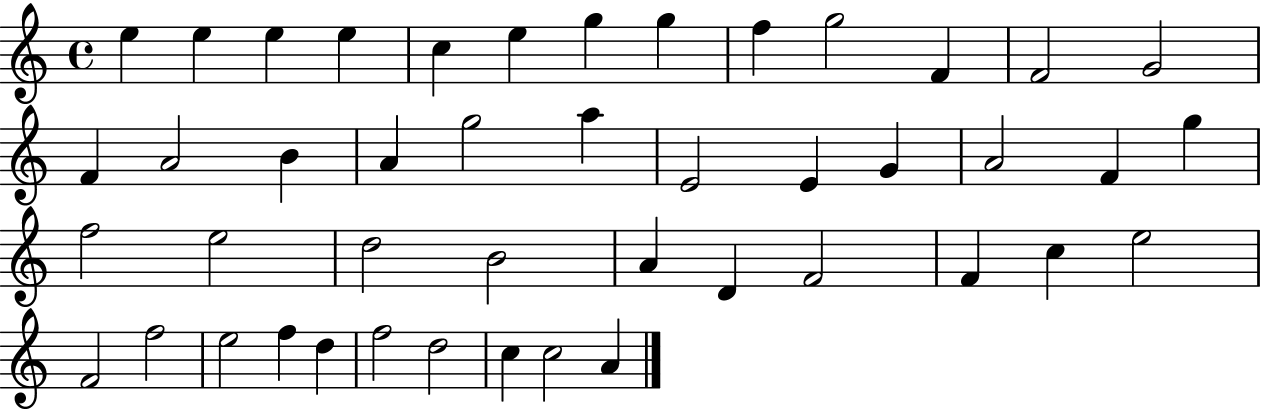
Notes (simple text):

E5/q E5/q E5/q E5/q C5/q E5/q G5/q G5/q F5/q G5/h F4/q F4/h G4/h F4/q A4/h B4/q A4/q G5/h A5/q E4/h E4/q G4/q A4/h F4/q G5/q F5/h E5/h D5/h B4/h A4/q D4/q F4/h F4/q C5/q E5/h F4/h F5/h E5/h F5/q D5/q F5/h D5/h C5/q C5/h A4/q